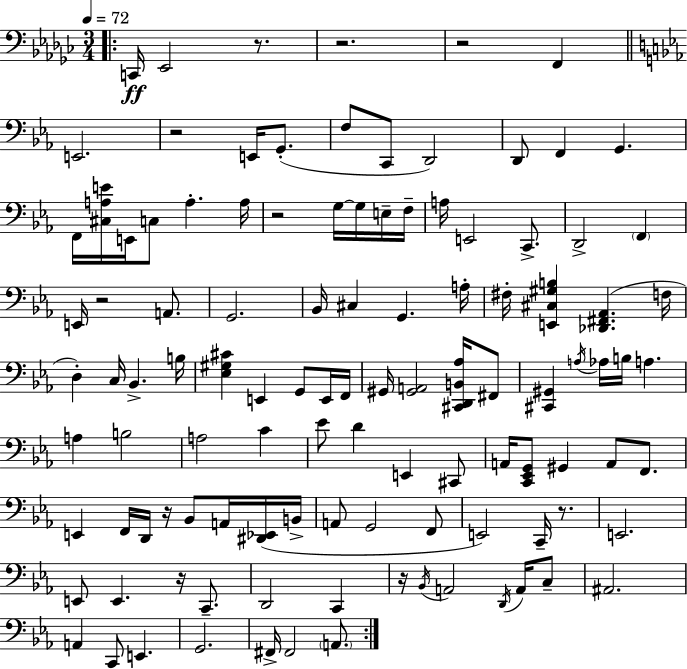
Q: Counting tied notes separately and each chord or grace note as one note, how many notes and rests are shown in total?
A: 110